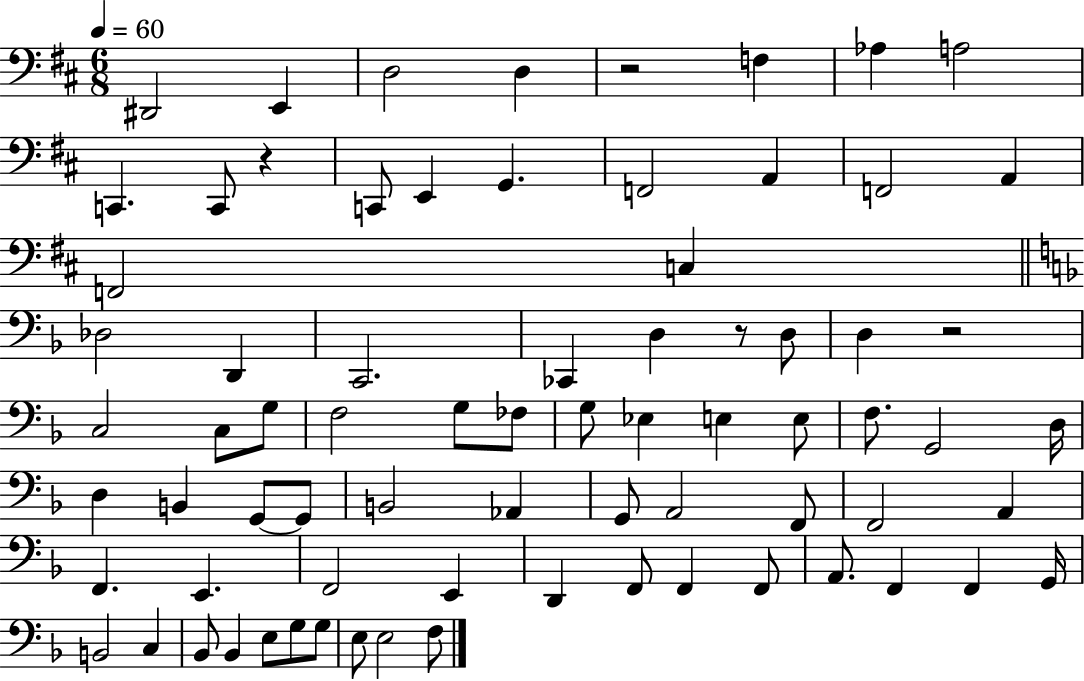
X:1
T:
M:6/8
L:1/8
Q:1/4=60
K:D clef=bass
^D,,4 E,,2 | D,4 D,2 | z4 =F,2 | _A,2 =A,4 |
=C,,3 =C,, z2 | =C,, E,,2 G,,3 | =F,,4 A,,2 | =F,,4 A,,2 |
=F,,4 =C,2 ||
K:F clef=bass
_D,4 =D,,2 | C,,6 | _C,,2 D,2 z D, | D,2 z4 |
C,4 C, G, | F,4 G, _F, | G, _E,2 =E,2 =E, | F,3/2 G,,4 D,/2 |
D,2 =B,,2 G,,- G,, | =B,,4 _A,,2 | G,, A,,4 F,, | F,,4 A,,2 |
F,,3 E,,3 | F,,4 E,,2 | D,,2 F,, F,,2 F,, | A,,3/2 F,,2 F,,2 G,,/2 |
=B,,4 C,2 | B,, B,,2 E, G, G, | E, E,4 F, |]